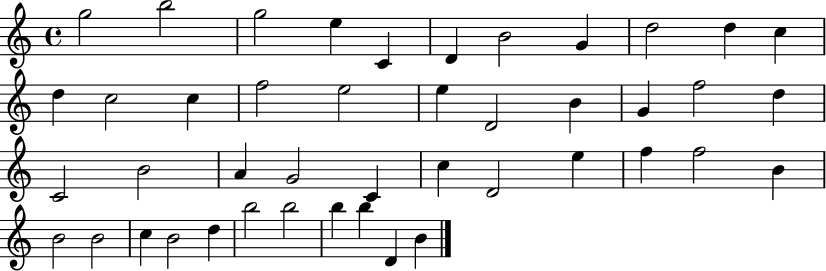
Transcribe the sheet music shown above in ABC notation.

X:1
T:
M:C
L:1/8
K:C
g4 b4 | g4 e2 C2 | D2 B4 G2 | d4 d2 c2 |
d2 c4 c2 | f4 e4 | e2 D4 B2 | G2 f4 d2 |
C4 B4 | A2 G4 C2 | c2 D4 e2 | f2 f4 B2 |
B4 B4 | c2 B4 d2 | b4 b4 | b2 b2 D2 B2 |]